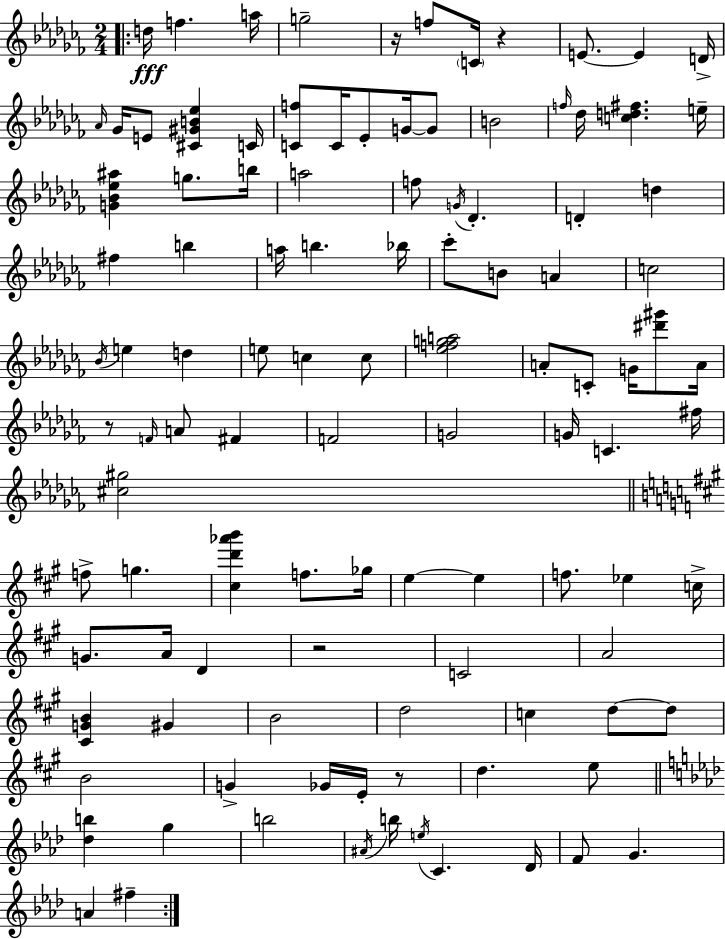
D5/s F5/q. A5/s G5/h R/s F5/e C4/s R/q E4/e. E4/q D4/s {Ab4/s} Gb4/s E4/e [C#4,G#4,B4,Eb5]/q C4/s [C4,F5]/e C4/s Eb4/e G4/s G4/e B4/h {F5/s} Db5/s [C5,D5,F#5]/q. E5/s [G4,Bb4,Eb5,A#5]/q G5/e. B5/s A5/h F5/e {G4/s} Db4/q. D4/q D5/q F#5/q B5/q A5/s B5/q. Bb5/s Cb6/e B4/e A4/q C5/h {Bb4/s} E5/q D5/q E5/e C5/q C5/e [Eb5,F5,G5,A5]/h A4/e C4/e G4/s [D#6,G#6]/e A4/s R/e {F4/s} A4/e F#4/q F4/h G4/h G4/s C4/q. F#5/s [C#5,G#5]/h F5/e G5/q. [C#5,D6,Ab6,B6]/q F5/e. Gb5/s E5/q E5/q F5/e. Eb5/q C5/s G4/e. A4/s D4/q R/h C4/h A4/h [C#4,G4,B4]/q G#4/q B4/h D5/h C5/q D5/e D5/e B4/h G4/q Gb4/s E4/s R/e D5/q. E5/e [Db5,B5]/q G5/q B5/h {A#4/s} B5/s {E5/s} C4/q. Db4/s F4/e G4/q. A4/q F#5/q